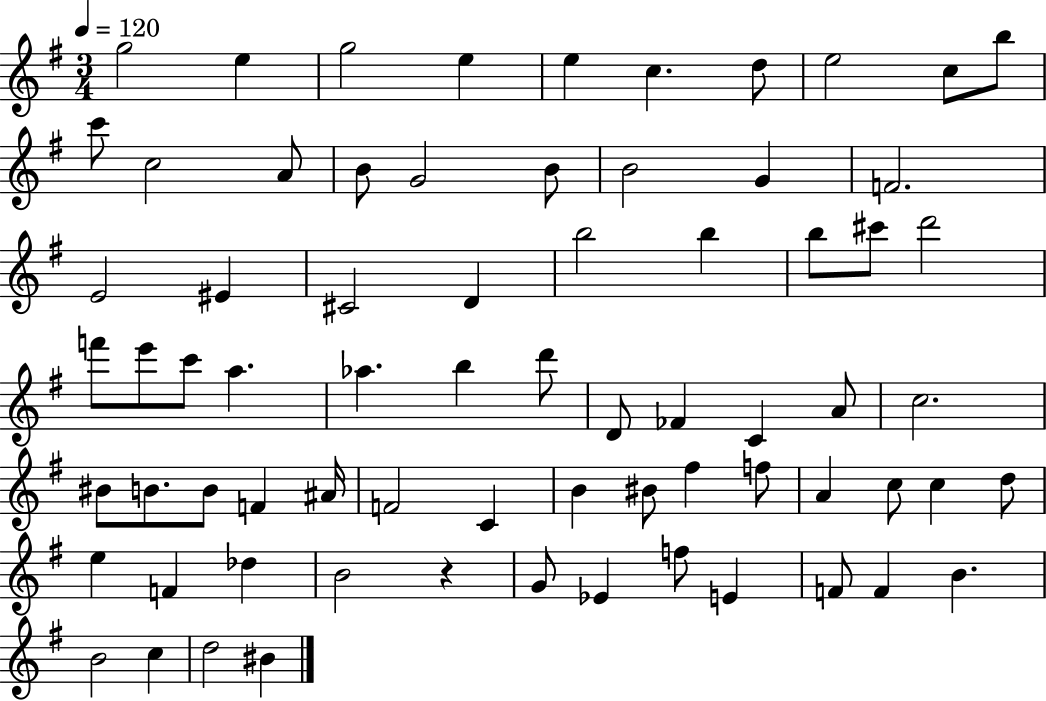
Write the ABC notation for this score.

X:1
T:
M:3/4
L:1/8
Q:1/4=120
K:G
g4 e2 | g4 e2 | e2 c3 d | e4 c b |
c' c4 A | B G4 B | B4 G2 | =F6 |
E4 ^E2 | ^C4 D2 | b4 b2 | b ^c' d'4 |
=f' e' c' a3 | _a3 b2 d' | D _F2 C2 A | c6 |
^B =B3/2 =B =F2 ^A/2 | =F4 C2 | B2 ^B f2 =f | A2 c c2 d |
e2 =F2 _d2 | B4 z2 | G _E2 =f =E2 | =F =F2 B3 |
B4 c2 | d4 ^B2 |]